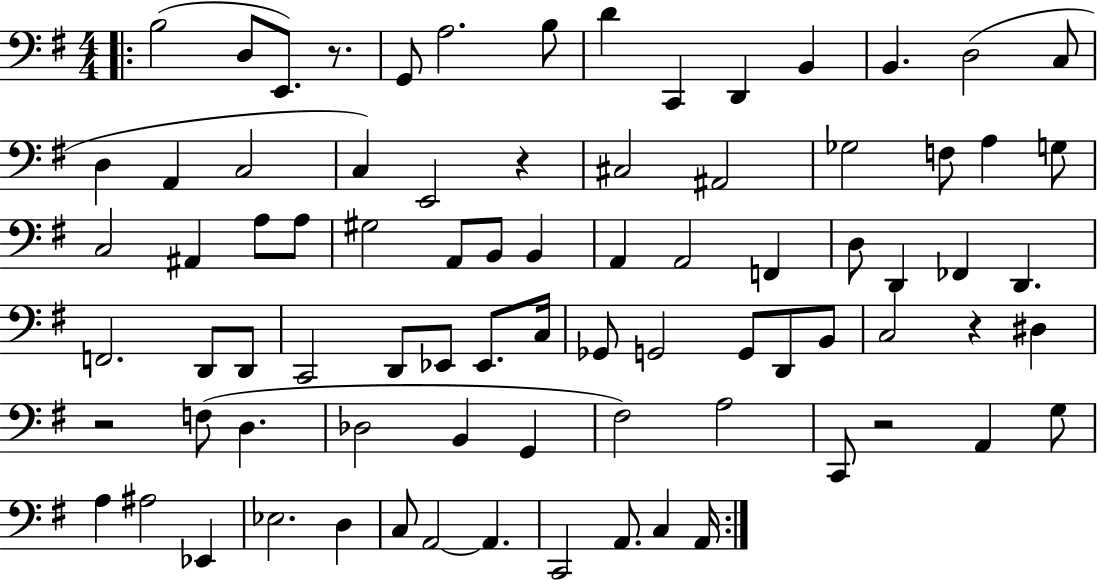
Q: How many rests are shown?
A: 5